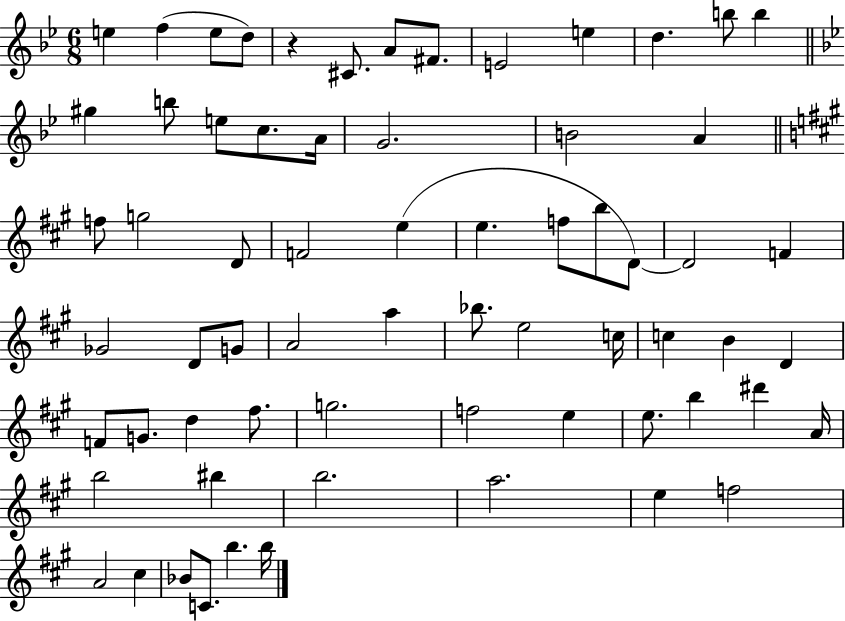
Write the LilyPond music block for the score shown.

{
  \clef treble
  \numericTimeSignature
  \time 6/8
  \key bes \major
  e''4 f''4( e''8 d''8) | r4 cis'8. a'8 fis'8. | e'2 e''4 | d''4. b''8 b''4 | \break \bar "||" \break \key g \minor gis''4 b''8 e''8 c''8. a'16 | g'2. | b'2 a'4 | \bar "||" \break \key a \major f''8 g''2 d'8 | f'2 e''4( | e''4. f''8 b''8 d'8~) | d'2 f'4 | \break ges'2 d'8 g'8 | a'2 a''4 | bes''8. e''2 c''16 | c''4 b'4 d'4 | \break f'8 g'8. d''4 fis''8. | g''2. | f''2 e''4 | e''8. b''4 dis'''4 a'16 | \break b''2 bis''4 | b''2. | a''2. | e''4 f''2 | \break a'2 cis''4 | bes'8 c'8. b''4. b''16 | \bar "|."
}